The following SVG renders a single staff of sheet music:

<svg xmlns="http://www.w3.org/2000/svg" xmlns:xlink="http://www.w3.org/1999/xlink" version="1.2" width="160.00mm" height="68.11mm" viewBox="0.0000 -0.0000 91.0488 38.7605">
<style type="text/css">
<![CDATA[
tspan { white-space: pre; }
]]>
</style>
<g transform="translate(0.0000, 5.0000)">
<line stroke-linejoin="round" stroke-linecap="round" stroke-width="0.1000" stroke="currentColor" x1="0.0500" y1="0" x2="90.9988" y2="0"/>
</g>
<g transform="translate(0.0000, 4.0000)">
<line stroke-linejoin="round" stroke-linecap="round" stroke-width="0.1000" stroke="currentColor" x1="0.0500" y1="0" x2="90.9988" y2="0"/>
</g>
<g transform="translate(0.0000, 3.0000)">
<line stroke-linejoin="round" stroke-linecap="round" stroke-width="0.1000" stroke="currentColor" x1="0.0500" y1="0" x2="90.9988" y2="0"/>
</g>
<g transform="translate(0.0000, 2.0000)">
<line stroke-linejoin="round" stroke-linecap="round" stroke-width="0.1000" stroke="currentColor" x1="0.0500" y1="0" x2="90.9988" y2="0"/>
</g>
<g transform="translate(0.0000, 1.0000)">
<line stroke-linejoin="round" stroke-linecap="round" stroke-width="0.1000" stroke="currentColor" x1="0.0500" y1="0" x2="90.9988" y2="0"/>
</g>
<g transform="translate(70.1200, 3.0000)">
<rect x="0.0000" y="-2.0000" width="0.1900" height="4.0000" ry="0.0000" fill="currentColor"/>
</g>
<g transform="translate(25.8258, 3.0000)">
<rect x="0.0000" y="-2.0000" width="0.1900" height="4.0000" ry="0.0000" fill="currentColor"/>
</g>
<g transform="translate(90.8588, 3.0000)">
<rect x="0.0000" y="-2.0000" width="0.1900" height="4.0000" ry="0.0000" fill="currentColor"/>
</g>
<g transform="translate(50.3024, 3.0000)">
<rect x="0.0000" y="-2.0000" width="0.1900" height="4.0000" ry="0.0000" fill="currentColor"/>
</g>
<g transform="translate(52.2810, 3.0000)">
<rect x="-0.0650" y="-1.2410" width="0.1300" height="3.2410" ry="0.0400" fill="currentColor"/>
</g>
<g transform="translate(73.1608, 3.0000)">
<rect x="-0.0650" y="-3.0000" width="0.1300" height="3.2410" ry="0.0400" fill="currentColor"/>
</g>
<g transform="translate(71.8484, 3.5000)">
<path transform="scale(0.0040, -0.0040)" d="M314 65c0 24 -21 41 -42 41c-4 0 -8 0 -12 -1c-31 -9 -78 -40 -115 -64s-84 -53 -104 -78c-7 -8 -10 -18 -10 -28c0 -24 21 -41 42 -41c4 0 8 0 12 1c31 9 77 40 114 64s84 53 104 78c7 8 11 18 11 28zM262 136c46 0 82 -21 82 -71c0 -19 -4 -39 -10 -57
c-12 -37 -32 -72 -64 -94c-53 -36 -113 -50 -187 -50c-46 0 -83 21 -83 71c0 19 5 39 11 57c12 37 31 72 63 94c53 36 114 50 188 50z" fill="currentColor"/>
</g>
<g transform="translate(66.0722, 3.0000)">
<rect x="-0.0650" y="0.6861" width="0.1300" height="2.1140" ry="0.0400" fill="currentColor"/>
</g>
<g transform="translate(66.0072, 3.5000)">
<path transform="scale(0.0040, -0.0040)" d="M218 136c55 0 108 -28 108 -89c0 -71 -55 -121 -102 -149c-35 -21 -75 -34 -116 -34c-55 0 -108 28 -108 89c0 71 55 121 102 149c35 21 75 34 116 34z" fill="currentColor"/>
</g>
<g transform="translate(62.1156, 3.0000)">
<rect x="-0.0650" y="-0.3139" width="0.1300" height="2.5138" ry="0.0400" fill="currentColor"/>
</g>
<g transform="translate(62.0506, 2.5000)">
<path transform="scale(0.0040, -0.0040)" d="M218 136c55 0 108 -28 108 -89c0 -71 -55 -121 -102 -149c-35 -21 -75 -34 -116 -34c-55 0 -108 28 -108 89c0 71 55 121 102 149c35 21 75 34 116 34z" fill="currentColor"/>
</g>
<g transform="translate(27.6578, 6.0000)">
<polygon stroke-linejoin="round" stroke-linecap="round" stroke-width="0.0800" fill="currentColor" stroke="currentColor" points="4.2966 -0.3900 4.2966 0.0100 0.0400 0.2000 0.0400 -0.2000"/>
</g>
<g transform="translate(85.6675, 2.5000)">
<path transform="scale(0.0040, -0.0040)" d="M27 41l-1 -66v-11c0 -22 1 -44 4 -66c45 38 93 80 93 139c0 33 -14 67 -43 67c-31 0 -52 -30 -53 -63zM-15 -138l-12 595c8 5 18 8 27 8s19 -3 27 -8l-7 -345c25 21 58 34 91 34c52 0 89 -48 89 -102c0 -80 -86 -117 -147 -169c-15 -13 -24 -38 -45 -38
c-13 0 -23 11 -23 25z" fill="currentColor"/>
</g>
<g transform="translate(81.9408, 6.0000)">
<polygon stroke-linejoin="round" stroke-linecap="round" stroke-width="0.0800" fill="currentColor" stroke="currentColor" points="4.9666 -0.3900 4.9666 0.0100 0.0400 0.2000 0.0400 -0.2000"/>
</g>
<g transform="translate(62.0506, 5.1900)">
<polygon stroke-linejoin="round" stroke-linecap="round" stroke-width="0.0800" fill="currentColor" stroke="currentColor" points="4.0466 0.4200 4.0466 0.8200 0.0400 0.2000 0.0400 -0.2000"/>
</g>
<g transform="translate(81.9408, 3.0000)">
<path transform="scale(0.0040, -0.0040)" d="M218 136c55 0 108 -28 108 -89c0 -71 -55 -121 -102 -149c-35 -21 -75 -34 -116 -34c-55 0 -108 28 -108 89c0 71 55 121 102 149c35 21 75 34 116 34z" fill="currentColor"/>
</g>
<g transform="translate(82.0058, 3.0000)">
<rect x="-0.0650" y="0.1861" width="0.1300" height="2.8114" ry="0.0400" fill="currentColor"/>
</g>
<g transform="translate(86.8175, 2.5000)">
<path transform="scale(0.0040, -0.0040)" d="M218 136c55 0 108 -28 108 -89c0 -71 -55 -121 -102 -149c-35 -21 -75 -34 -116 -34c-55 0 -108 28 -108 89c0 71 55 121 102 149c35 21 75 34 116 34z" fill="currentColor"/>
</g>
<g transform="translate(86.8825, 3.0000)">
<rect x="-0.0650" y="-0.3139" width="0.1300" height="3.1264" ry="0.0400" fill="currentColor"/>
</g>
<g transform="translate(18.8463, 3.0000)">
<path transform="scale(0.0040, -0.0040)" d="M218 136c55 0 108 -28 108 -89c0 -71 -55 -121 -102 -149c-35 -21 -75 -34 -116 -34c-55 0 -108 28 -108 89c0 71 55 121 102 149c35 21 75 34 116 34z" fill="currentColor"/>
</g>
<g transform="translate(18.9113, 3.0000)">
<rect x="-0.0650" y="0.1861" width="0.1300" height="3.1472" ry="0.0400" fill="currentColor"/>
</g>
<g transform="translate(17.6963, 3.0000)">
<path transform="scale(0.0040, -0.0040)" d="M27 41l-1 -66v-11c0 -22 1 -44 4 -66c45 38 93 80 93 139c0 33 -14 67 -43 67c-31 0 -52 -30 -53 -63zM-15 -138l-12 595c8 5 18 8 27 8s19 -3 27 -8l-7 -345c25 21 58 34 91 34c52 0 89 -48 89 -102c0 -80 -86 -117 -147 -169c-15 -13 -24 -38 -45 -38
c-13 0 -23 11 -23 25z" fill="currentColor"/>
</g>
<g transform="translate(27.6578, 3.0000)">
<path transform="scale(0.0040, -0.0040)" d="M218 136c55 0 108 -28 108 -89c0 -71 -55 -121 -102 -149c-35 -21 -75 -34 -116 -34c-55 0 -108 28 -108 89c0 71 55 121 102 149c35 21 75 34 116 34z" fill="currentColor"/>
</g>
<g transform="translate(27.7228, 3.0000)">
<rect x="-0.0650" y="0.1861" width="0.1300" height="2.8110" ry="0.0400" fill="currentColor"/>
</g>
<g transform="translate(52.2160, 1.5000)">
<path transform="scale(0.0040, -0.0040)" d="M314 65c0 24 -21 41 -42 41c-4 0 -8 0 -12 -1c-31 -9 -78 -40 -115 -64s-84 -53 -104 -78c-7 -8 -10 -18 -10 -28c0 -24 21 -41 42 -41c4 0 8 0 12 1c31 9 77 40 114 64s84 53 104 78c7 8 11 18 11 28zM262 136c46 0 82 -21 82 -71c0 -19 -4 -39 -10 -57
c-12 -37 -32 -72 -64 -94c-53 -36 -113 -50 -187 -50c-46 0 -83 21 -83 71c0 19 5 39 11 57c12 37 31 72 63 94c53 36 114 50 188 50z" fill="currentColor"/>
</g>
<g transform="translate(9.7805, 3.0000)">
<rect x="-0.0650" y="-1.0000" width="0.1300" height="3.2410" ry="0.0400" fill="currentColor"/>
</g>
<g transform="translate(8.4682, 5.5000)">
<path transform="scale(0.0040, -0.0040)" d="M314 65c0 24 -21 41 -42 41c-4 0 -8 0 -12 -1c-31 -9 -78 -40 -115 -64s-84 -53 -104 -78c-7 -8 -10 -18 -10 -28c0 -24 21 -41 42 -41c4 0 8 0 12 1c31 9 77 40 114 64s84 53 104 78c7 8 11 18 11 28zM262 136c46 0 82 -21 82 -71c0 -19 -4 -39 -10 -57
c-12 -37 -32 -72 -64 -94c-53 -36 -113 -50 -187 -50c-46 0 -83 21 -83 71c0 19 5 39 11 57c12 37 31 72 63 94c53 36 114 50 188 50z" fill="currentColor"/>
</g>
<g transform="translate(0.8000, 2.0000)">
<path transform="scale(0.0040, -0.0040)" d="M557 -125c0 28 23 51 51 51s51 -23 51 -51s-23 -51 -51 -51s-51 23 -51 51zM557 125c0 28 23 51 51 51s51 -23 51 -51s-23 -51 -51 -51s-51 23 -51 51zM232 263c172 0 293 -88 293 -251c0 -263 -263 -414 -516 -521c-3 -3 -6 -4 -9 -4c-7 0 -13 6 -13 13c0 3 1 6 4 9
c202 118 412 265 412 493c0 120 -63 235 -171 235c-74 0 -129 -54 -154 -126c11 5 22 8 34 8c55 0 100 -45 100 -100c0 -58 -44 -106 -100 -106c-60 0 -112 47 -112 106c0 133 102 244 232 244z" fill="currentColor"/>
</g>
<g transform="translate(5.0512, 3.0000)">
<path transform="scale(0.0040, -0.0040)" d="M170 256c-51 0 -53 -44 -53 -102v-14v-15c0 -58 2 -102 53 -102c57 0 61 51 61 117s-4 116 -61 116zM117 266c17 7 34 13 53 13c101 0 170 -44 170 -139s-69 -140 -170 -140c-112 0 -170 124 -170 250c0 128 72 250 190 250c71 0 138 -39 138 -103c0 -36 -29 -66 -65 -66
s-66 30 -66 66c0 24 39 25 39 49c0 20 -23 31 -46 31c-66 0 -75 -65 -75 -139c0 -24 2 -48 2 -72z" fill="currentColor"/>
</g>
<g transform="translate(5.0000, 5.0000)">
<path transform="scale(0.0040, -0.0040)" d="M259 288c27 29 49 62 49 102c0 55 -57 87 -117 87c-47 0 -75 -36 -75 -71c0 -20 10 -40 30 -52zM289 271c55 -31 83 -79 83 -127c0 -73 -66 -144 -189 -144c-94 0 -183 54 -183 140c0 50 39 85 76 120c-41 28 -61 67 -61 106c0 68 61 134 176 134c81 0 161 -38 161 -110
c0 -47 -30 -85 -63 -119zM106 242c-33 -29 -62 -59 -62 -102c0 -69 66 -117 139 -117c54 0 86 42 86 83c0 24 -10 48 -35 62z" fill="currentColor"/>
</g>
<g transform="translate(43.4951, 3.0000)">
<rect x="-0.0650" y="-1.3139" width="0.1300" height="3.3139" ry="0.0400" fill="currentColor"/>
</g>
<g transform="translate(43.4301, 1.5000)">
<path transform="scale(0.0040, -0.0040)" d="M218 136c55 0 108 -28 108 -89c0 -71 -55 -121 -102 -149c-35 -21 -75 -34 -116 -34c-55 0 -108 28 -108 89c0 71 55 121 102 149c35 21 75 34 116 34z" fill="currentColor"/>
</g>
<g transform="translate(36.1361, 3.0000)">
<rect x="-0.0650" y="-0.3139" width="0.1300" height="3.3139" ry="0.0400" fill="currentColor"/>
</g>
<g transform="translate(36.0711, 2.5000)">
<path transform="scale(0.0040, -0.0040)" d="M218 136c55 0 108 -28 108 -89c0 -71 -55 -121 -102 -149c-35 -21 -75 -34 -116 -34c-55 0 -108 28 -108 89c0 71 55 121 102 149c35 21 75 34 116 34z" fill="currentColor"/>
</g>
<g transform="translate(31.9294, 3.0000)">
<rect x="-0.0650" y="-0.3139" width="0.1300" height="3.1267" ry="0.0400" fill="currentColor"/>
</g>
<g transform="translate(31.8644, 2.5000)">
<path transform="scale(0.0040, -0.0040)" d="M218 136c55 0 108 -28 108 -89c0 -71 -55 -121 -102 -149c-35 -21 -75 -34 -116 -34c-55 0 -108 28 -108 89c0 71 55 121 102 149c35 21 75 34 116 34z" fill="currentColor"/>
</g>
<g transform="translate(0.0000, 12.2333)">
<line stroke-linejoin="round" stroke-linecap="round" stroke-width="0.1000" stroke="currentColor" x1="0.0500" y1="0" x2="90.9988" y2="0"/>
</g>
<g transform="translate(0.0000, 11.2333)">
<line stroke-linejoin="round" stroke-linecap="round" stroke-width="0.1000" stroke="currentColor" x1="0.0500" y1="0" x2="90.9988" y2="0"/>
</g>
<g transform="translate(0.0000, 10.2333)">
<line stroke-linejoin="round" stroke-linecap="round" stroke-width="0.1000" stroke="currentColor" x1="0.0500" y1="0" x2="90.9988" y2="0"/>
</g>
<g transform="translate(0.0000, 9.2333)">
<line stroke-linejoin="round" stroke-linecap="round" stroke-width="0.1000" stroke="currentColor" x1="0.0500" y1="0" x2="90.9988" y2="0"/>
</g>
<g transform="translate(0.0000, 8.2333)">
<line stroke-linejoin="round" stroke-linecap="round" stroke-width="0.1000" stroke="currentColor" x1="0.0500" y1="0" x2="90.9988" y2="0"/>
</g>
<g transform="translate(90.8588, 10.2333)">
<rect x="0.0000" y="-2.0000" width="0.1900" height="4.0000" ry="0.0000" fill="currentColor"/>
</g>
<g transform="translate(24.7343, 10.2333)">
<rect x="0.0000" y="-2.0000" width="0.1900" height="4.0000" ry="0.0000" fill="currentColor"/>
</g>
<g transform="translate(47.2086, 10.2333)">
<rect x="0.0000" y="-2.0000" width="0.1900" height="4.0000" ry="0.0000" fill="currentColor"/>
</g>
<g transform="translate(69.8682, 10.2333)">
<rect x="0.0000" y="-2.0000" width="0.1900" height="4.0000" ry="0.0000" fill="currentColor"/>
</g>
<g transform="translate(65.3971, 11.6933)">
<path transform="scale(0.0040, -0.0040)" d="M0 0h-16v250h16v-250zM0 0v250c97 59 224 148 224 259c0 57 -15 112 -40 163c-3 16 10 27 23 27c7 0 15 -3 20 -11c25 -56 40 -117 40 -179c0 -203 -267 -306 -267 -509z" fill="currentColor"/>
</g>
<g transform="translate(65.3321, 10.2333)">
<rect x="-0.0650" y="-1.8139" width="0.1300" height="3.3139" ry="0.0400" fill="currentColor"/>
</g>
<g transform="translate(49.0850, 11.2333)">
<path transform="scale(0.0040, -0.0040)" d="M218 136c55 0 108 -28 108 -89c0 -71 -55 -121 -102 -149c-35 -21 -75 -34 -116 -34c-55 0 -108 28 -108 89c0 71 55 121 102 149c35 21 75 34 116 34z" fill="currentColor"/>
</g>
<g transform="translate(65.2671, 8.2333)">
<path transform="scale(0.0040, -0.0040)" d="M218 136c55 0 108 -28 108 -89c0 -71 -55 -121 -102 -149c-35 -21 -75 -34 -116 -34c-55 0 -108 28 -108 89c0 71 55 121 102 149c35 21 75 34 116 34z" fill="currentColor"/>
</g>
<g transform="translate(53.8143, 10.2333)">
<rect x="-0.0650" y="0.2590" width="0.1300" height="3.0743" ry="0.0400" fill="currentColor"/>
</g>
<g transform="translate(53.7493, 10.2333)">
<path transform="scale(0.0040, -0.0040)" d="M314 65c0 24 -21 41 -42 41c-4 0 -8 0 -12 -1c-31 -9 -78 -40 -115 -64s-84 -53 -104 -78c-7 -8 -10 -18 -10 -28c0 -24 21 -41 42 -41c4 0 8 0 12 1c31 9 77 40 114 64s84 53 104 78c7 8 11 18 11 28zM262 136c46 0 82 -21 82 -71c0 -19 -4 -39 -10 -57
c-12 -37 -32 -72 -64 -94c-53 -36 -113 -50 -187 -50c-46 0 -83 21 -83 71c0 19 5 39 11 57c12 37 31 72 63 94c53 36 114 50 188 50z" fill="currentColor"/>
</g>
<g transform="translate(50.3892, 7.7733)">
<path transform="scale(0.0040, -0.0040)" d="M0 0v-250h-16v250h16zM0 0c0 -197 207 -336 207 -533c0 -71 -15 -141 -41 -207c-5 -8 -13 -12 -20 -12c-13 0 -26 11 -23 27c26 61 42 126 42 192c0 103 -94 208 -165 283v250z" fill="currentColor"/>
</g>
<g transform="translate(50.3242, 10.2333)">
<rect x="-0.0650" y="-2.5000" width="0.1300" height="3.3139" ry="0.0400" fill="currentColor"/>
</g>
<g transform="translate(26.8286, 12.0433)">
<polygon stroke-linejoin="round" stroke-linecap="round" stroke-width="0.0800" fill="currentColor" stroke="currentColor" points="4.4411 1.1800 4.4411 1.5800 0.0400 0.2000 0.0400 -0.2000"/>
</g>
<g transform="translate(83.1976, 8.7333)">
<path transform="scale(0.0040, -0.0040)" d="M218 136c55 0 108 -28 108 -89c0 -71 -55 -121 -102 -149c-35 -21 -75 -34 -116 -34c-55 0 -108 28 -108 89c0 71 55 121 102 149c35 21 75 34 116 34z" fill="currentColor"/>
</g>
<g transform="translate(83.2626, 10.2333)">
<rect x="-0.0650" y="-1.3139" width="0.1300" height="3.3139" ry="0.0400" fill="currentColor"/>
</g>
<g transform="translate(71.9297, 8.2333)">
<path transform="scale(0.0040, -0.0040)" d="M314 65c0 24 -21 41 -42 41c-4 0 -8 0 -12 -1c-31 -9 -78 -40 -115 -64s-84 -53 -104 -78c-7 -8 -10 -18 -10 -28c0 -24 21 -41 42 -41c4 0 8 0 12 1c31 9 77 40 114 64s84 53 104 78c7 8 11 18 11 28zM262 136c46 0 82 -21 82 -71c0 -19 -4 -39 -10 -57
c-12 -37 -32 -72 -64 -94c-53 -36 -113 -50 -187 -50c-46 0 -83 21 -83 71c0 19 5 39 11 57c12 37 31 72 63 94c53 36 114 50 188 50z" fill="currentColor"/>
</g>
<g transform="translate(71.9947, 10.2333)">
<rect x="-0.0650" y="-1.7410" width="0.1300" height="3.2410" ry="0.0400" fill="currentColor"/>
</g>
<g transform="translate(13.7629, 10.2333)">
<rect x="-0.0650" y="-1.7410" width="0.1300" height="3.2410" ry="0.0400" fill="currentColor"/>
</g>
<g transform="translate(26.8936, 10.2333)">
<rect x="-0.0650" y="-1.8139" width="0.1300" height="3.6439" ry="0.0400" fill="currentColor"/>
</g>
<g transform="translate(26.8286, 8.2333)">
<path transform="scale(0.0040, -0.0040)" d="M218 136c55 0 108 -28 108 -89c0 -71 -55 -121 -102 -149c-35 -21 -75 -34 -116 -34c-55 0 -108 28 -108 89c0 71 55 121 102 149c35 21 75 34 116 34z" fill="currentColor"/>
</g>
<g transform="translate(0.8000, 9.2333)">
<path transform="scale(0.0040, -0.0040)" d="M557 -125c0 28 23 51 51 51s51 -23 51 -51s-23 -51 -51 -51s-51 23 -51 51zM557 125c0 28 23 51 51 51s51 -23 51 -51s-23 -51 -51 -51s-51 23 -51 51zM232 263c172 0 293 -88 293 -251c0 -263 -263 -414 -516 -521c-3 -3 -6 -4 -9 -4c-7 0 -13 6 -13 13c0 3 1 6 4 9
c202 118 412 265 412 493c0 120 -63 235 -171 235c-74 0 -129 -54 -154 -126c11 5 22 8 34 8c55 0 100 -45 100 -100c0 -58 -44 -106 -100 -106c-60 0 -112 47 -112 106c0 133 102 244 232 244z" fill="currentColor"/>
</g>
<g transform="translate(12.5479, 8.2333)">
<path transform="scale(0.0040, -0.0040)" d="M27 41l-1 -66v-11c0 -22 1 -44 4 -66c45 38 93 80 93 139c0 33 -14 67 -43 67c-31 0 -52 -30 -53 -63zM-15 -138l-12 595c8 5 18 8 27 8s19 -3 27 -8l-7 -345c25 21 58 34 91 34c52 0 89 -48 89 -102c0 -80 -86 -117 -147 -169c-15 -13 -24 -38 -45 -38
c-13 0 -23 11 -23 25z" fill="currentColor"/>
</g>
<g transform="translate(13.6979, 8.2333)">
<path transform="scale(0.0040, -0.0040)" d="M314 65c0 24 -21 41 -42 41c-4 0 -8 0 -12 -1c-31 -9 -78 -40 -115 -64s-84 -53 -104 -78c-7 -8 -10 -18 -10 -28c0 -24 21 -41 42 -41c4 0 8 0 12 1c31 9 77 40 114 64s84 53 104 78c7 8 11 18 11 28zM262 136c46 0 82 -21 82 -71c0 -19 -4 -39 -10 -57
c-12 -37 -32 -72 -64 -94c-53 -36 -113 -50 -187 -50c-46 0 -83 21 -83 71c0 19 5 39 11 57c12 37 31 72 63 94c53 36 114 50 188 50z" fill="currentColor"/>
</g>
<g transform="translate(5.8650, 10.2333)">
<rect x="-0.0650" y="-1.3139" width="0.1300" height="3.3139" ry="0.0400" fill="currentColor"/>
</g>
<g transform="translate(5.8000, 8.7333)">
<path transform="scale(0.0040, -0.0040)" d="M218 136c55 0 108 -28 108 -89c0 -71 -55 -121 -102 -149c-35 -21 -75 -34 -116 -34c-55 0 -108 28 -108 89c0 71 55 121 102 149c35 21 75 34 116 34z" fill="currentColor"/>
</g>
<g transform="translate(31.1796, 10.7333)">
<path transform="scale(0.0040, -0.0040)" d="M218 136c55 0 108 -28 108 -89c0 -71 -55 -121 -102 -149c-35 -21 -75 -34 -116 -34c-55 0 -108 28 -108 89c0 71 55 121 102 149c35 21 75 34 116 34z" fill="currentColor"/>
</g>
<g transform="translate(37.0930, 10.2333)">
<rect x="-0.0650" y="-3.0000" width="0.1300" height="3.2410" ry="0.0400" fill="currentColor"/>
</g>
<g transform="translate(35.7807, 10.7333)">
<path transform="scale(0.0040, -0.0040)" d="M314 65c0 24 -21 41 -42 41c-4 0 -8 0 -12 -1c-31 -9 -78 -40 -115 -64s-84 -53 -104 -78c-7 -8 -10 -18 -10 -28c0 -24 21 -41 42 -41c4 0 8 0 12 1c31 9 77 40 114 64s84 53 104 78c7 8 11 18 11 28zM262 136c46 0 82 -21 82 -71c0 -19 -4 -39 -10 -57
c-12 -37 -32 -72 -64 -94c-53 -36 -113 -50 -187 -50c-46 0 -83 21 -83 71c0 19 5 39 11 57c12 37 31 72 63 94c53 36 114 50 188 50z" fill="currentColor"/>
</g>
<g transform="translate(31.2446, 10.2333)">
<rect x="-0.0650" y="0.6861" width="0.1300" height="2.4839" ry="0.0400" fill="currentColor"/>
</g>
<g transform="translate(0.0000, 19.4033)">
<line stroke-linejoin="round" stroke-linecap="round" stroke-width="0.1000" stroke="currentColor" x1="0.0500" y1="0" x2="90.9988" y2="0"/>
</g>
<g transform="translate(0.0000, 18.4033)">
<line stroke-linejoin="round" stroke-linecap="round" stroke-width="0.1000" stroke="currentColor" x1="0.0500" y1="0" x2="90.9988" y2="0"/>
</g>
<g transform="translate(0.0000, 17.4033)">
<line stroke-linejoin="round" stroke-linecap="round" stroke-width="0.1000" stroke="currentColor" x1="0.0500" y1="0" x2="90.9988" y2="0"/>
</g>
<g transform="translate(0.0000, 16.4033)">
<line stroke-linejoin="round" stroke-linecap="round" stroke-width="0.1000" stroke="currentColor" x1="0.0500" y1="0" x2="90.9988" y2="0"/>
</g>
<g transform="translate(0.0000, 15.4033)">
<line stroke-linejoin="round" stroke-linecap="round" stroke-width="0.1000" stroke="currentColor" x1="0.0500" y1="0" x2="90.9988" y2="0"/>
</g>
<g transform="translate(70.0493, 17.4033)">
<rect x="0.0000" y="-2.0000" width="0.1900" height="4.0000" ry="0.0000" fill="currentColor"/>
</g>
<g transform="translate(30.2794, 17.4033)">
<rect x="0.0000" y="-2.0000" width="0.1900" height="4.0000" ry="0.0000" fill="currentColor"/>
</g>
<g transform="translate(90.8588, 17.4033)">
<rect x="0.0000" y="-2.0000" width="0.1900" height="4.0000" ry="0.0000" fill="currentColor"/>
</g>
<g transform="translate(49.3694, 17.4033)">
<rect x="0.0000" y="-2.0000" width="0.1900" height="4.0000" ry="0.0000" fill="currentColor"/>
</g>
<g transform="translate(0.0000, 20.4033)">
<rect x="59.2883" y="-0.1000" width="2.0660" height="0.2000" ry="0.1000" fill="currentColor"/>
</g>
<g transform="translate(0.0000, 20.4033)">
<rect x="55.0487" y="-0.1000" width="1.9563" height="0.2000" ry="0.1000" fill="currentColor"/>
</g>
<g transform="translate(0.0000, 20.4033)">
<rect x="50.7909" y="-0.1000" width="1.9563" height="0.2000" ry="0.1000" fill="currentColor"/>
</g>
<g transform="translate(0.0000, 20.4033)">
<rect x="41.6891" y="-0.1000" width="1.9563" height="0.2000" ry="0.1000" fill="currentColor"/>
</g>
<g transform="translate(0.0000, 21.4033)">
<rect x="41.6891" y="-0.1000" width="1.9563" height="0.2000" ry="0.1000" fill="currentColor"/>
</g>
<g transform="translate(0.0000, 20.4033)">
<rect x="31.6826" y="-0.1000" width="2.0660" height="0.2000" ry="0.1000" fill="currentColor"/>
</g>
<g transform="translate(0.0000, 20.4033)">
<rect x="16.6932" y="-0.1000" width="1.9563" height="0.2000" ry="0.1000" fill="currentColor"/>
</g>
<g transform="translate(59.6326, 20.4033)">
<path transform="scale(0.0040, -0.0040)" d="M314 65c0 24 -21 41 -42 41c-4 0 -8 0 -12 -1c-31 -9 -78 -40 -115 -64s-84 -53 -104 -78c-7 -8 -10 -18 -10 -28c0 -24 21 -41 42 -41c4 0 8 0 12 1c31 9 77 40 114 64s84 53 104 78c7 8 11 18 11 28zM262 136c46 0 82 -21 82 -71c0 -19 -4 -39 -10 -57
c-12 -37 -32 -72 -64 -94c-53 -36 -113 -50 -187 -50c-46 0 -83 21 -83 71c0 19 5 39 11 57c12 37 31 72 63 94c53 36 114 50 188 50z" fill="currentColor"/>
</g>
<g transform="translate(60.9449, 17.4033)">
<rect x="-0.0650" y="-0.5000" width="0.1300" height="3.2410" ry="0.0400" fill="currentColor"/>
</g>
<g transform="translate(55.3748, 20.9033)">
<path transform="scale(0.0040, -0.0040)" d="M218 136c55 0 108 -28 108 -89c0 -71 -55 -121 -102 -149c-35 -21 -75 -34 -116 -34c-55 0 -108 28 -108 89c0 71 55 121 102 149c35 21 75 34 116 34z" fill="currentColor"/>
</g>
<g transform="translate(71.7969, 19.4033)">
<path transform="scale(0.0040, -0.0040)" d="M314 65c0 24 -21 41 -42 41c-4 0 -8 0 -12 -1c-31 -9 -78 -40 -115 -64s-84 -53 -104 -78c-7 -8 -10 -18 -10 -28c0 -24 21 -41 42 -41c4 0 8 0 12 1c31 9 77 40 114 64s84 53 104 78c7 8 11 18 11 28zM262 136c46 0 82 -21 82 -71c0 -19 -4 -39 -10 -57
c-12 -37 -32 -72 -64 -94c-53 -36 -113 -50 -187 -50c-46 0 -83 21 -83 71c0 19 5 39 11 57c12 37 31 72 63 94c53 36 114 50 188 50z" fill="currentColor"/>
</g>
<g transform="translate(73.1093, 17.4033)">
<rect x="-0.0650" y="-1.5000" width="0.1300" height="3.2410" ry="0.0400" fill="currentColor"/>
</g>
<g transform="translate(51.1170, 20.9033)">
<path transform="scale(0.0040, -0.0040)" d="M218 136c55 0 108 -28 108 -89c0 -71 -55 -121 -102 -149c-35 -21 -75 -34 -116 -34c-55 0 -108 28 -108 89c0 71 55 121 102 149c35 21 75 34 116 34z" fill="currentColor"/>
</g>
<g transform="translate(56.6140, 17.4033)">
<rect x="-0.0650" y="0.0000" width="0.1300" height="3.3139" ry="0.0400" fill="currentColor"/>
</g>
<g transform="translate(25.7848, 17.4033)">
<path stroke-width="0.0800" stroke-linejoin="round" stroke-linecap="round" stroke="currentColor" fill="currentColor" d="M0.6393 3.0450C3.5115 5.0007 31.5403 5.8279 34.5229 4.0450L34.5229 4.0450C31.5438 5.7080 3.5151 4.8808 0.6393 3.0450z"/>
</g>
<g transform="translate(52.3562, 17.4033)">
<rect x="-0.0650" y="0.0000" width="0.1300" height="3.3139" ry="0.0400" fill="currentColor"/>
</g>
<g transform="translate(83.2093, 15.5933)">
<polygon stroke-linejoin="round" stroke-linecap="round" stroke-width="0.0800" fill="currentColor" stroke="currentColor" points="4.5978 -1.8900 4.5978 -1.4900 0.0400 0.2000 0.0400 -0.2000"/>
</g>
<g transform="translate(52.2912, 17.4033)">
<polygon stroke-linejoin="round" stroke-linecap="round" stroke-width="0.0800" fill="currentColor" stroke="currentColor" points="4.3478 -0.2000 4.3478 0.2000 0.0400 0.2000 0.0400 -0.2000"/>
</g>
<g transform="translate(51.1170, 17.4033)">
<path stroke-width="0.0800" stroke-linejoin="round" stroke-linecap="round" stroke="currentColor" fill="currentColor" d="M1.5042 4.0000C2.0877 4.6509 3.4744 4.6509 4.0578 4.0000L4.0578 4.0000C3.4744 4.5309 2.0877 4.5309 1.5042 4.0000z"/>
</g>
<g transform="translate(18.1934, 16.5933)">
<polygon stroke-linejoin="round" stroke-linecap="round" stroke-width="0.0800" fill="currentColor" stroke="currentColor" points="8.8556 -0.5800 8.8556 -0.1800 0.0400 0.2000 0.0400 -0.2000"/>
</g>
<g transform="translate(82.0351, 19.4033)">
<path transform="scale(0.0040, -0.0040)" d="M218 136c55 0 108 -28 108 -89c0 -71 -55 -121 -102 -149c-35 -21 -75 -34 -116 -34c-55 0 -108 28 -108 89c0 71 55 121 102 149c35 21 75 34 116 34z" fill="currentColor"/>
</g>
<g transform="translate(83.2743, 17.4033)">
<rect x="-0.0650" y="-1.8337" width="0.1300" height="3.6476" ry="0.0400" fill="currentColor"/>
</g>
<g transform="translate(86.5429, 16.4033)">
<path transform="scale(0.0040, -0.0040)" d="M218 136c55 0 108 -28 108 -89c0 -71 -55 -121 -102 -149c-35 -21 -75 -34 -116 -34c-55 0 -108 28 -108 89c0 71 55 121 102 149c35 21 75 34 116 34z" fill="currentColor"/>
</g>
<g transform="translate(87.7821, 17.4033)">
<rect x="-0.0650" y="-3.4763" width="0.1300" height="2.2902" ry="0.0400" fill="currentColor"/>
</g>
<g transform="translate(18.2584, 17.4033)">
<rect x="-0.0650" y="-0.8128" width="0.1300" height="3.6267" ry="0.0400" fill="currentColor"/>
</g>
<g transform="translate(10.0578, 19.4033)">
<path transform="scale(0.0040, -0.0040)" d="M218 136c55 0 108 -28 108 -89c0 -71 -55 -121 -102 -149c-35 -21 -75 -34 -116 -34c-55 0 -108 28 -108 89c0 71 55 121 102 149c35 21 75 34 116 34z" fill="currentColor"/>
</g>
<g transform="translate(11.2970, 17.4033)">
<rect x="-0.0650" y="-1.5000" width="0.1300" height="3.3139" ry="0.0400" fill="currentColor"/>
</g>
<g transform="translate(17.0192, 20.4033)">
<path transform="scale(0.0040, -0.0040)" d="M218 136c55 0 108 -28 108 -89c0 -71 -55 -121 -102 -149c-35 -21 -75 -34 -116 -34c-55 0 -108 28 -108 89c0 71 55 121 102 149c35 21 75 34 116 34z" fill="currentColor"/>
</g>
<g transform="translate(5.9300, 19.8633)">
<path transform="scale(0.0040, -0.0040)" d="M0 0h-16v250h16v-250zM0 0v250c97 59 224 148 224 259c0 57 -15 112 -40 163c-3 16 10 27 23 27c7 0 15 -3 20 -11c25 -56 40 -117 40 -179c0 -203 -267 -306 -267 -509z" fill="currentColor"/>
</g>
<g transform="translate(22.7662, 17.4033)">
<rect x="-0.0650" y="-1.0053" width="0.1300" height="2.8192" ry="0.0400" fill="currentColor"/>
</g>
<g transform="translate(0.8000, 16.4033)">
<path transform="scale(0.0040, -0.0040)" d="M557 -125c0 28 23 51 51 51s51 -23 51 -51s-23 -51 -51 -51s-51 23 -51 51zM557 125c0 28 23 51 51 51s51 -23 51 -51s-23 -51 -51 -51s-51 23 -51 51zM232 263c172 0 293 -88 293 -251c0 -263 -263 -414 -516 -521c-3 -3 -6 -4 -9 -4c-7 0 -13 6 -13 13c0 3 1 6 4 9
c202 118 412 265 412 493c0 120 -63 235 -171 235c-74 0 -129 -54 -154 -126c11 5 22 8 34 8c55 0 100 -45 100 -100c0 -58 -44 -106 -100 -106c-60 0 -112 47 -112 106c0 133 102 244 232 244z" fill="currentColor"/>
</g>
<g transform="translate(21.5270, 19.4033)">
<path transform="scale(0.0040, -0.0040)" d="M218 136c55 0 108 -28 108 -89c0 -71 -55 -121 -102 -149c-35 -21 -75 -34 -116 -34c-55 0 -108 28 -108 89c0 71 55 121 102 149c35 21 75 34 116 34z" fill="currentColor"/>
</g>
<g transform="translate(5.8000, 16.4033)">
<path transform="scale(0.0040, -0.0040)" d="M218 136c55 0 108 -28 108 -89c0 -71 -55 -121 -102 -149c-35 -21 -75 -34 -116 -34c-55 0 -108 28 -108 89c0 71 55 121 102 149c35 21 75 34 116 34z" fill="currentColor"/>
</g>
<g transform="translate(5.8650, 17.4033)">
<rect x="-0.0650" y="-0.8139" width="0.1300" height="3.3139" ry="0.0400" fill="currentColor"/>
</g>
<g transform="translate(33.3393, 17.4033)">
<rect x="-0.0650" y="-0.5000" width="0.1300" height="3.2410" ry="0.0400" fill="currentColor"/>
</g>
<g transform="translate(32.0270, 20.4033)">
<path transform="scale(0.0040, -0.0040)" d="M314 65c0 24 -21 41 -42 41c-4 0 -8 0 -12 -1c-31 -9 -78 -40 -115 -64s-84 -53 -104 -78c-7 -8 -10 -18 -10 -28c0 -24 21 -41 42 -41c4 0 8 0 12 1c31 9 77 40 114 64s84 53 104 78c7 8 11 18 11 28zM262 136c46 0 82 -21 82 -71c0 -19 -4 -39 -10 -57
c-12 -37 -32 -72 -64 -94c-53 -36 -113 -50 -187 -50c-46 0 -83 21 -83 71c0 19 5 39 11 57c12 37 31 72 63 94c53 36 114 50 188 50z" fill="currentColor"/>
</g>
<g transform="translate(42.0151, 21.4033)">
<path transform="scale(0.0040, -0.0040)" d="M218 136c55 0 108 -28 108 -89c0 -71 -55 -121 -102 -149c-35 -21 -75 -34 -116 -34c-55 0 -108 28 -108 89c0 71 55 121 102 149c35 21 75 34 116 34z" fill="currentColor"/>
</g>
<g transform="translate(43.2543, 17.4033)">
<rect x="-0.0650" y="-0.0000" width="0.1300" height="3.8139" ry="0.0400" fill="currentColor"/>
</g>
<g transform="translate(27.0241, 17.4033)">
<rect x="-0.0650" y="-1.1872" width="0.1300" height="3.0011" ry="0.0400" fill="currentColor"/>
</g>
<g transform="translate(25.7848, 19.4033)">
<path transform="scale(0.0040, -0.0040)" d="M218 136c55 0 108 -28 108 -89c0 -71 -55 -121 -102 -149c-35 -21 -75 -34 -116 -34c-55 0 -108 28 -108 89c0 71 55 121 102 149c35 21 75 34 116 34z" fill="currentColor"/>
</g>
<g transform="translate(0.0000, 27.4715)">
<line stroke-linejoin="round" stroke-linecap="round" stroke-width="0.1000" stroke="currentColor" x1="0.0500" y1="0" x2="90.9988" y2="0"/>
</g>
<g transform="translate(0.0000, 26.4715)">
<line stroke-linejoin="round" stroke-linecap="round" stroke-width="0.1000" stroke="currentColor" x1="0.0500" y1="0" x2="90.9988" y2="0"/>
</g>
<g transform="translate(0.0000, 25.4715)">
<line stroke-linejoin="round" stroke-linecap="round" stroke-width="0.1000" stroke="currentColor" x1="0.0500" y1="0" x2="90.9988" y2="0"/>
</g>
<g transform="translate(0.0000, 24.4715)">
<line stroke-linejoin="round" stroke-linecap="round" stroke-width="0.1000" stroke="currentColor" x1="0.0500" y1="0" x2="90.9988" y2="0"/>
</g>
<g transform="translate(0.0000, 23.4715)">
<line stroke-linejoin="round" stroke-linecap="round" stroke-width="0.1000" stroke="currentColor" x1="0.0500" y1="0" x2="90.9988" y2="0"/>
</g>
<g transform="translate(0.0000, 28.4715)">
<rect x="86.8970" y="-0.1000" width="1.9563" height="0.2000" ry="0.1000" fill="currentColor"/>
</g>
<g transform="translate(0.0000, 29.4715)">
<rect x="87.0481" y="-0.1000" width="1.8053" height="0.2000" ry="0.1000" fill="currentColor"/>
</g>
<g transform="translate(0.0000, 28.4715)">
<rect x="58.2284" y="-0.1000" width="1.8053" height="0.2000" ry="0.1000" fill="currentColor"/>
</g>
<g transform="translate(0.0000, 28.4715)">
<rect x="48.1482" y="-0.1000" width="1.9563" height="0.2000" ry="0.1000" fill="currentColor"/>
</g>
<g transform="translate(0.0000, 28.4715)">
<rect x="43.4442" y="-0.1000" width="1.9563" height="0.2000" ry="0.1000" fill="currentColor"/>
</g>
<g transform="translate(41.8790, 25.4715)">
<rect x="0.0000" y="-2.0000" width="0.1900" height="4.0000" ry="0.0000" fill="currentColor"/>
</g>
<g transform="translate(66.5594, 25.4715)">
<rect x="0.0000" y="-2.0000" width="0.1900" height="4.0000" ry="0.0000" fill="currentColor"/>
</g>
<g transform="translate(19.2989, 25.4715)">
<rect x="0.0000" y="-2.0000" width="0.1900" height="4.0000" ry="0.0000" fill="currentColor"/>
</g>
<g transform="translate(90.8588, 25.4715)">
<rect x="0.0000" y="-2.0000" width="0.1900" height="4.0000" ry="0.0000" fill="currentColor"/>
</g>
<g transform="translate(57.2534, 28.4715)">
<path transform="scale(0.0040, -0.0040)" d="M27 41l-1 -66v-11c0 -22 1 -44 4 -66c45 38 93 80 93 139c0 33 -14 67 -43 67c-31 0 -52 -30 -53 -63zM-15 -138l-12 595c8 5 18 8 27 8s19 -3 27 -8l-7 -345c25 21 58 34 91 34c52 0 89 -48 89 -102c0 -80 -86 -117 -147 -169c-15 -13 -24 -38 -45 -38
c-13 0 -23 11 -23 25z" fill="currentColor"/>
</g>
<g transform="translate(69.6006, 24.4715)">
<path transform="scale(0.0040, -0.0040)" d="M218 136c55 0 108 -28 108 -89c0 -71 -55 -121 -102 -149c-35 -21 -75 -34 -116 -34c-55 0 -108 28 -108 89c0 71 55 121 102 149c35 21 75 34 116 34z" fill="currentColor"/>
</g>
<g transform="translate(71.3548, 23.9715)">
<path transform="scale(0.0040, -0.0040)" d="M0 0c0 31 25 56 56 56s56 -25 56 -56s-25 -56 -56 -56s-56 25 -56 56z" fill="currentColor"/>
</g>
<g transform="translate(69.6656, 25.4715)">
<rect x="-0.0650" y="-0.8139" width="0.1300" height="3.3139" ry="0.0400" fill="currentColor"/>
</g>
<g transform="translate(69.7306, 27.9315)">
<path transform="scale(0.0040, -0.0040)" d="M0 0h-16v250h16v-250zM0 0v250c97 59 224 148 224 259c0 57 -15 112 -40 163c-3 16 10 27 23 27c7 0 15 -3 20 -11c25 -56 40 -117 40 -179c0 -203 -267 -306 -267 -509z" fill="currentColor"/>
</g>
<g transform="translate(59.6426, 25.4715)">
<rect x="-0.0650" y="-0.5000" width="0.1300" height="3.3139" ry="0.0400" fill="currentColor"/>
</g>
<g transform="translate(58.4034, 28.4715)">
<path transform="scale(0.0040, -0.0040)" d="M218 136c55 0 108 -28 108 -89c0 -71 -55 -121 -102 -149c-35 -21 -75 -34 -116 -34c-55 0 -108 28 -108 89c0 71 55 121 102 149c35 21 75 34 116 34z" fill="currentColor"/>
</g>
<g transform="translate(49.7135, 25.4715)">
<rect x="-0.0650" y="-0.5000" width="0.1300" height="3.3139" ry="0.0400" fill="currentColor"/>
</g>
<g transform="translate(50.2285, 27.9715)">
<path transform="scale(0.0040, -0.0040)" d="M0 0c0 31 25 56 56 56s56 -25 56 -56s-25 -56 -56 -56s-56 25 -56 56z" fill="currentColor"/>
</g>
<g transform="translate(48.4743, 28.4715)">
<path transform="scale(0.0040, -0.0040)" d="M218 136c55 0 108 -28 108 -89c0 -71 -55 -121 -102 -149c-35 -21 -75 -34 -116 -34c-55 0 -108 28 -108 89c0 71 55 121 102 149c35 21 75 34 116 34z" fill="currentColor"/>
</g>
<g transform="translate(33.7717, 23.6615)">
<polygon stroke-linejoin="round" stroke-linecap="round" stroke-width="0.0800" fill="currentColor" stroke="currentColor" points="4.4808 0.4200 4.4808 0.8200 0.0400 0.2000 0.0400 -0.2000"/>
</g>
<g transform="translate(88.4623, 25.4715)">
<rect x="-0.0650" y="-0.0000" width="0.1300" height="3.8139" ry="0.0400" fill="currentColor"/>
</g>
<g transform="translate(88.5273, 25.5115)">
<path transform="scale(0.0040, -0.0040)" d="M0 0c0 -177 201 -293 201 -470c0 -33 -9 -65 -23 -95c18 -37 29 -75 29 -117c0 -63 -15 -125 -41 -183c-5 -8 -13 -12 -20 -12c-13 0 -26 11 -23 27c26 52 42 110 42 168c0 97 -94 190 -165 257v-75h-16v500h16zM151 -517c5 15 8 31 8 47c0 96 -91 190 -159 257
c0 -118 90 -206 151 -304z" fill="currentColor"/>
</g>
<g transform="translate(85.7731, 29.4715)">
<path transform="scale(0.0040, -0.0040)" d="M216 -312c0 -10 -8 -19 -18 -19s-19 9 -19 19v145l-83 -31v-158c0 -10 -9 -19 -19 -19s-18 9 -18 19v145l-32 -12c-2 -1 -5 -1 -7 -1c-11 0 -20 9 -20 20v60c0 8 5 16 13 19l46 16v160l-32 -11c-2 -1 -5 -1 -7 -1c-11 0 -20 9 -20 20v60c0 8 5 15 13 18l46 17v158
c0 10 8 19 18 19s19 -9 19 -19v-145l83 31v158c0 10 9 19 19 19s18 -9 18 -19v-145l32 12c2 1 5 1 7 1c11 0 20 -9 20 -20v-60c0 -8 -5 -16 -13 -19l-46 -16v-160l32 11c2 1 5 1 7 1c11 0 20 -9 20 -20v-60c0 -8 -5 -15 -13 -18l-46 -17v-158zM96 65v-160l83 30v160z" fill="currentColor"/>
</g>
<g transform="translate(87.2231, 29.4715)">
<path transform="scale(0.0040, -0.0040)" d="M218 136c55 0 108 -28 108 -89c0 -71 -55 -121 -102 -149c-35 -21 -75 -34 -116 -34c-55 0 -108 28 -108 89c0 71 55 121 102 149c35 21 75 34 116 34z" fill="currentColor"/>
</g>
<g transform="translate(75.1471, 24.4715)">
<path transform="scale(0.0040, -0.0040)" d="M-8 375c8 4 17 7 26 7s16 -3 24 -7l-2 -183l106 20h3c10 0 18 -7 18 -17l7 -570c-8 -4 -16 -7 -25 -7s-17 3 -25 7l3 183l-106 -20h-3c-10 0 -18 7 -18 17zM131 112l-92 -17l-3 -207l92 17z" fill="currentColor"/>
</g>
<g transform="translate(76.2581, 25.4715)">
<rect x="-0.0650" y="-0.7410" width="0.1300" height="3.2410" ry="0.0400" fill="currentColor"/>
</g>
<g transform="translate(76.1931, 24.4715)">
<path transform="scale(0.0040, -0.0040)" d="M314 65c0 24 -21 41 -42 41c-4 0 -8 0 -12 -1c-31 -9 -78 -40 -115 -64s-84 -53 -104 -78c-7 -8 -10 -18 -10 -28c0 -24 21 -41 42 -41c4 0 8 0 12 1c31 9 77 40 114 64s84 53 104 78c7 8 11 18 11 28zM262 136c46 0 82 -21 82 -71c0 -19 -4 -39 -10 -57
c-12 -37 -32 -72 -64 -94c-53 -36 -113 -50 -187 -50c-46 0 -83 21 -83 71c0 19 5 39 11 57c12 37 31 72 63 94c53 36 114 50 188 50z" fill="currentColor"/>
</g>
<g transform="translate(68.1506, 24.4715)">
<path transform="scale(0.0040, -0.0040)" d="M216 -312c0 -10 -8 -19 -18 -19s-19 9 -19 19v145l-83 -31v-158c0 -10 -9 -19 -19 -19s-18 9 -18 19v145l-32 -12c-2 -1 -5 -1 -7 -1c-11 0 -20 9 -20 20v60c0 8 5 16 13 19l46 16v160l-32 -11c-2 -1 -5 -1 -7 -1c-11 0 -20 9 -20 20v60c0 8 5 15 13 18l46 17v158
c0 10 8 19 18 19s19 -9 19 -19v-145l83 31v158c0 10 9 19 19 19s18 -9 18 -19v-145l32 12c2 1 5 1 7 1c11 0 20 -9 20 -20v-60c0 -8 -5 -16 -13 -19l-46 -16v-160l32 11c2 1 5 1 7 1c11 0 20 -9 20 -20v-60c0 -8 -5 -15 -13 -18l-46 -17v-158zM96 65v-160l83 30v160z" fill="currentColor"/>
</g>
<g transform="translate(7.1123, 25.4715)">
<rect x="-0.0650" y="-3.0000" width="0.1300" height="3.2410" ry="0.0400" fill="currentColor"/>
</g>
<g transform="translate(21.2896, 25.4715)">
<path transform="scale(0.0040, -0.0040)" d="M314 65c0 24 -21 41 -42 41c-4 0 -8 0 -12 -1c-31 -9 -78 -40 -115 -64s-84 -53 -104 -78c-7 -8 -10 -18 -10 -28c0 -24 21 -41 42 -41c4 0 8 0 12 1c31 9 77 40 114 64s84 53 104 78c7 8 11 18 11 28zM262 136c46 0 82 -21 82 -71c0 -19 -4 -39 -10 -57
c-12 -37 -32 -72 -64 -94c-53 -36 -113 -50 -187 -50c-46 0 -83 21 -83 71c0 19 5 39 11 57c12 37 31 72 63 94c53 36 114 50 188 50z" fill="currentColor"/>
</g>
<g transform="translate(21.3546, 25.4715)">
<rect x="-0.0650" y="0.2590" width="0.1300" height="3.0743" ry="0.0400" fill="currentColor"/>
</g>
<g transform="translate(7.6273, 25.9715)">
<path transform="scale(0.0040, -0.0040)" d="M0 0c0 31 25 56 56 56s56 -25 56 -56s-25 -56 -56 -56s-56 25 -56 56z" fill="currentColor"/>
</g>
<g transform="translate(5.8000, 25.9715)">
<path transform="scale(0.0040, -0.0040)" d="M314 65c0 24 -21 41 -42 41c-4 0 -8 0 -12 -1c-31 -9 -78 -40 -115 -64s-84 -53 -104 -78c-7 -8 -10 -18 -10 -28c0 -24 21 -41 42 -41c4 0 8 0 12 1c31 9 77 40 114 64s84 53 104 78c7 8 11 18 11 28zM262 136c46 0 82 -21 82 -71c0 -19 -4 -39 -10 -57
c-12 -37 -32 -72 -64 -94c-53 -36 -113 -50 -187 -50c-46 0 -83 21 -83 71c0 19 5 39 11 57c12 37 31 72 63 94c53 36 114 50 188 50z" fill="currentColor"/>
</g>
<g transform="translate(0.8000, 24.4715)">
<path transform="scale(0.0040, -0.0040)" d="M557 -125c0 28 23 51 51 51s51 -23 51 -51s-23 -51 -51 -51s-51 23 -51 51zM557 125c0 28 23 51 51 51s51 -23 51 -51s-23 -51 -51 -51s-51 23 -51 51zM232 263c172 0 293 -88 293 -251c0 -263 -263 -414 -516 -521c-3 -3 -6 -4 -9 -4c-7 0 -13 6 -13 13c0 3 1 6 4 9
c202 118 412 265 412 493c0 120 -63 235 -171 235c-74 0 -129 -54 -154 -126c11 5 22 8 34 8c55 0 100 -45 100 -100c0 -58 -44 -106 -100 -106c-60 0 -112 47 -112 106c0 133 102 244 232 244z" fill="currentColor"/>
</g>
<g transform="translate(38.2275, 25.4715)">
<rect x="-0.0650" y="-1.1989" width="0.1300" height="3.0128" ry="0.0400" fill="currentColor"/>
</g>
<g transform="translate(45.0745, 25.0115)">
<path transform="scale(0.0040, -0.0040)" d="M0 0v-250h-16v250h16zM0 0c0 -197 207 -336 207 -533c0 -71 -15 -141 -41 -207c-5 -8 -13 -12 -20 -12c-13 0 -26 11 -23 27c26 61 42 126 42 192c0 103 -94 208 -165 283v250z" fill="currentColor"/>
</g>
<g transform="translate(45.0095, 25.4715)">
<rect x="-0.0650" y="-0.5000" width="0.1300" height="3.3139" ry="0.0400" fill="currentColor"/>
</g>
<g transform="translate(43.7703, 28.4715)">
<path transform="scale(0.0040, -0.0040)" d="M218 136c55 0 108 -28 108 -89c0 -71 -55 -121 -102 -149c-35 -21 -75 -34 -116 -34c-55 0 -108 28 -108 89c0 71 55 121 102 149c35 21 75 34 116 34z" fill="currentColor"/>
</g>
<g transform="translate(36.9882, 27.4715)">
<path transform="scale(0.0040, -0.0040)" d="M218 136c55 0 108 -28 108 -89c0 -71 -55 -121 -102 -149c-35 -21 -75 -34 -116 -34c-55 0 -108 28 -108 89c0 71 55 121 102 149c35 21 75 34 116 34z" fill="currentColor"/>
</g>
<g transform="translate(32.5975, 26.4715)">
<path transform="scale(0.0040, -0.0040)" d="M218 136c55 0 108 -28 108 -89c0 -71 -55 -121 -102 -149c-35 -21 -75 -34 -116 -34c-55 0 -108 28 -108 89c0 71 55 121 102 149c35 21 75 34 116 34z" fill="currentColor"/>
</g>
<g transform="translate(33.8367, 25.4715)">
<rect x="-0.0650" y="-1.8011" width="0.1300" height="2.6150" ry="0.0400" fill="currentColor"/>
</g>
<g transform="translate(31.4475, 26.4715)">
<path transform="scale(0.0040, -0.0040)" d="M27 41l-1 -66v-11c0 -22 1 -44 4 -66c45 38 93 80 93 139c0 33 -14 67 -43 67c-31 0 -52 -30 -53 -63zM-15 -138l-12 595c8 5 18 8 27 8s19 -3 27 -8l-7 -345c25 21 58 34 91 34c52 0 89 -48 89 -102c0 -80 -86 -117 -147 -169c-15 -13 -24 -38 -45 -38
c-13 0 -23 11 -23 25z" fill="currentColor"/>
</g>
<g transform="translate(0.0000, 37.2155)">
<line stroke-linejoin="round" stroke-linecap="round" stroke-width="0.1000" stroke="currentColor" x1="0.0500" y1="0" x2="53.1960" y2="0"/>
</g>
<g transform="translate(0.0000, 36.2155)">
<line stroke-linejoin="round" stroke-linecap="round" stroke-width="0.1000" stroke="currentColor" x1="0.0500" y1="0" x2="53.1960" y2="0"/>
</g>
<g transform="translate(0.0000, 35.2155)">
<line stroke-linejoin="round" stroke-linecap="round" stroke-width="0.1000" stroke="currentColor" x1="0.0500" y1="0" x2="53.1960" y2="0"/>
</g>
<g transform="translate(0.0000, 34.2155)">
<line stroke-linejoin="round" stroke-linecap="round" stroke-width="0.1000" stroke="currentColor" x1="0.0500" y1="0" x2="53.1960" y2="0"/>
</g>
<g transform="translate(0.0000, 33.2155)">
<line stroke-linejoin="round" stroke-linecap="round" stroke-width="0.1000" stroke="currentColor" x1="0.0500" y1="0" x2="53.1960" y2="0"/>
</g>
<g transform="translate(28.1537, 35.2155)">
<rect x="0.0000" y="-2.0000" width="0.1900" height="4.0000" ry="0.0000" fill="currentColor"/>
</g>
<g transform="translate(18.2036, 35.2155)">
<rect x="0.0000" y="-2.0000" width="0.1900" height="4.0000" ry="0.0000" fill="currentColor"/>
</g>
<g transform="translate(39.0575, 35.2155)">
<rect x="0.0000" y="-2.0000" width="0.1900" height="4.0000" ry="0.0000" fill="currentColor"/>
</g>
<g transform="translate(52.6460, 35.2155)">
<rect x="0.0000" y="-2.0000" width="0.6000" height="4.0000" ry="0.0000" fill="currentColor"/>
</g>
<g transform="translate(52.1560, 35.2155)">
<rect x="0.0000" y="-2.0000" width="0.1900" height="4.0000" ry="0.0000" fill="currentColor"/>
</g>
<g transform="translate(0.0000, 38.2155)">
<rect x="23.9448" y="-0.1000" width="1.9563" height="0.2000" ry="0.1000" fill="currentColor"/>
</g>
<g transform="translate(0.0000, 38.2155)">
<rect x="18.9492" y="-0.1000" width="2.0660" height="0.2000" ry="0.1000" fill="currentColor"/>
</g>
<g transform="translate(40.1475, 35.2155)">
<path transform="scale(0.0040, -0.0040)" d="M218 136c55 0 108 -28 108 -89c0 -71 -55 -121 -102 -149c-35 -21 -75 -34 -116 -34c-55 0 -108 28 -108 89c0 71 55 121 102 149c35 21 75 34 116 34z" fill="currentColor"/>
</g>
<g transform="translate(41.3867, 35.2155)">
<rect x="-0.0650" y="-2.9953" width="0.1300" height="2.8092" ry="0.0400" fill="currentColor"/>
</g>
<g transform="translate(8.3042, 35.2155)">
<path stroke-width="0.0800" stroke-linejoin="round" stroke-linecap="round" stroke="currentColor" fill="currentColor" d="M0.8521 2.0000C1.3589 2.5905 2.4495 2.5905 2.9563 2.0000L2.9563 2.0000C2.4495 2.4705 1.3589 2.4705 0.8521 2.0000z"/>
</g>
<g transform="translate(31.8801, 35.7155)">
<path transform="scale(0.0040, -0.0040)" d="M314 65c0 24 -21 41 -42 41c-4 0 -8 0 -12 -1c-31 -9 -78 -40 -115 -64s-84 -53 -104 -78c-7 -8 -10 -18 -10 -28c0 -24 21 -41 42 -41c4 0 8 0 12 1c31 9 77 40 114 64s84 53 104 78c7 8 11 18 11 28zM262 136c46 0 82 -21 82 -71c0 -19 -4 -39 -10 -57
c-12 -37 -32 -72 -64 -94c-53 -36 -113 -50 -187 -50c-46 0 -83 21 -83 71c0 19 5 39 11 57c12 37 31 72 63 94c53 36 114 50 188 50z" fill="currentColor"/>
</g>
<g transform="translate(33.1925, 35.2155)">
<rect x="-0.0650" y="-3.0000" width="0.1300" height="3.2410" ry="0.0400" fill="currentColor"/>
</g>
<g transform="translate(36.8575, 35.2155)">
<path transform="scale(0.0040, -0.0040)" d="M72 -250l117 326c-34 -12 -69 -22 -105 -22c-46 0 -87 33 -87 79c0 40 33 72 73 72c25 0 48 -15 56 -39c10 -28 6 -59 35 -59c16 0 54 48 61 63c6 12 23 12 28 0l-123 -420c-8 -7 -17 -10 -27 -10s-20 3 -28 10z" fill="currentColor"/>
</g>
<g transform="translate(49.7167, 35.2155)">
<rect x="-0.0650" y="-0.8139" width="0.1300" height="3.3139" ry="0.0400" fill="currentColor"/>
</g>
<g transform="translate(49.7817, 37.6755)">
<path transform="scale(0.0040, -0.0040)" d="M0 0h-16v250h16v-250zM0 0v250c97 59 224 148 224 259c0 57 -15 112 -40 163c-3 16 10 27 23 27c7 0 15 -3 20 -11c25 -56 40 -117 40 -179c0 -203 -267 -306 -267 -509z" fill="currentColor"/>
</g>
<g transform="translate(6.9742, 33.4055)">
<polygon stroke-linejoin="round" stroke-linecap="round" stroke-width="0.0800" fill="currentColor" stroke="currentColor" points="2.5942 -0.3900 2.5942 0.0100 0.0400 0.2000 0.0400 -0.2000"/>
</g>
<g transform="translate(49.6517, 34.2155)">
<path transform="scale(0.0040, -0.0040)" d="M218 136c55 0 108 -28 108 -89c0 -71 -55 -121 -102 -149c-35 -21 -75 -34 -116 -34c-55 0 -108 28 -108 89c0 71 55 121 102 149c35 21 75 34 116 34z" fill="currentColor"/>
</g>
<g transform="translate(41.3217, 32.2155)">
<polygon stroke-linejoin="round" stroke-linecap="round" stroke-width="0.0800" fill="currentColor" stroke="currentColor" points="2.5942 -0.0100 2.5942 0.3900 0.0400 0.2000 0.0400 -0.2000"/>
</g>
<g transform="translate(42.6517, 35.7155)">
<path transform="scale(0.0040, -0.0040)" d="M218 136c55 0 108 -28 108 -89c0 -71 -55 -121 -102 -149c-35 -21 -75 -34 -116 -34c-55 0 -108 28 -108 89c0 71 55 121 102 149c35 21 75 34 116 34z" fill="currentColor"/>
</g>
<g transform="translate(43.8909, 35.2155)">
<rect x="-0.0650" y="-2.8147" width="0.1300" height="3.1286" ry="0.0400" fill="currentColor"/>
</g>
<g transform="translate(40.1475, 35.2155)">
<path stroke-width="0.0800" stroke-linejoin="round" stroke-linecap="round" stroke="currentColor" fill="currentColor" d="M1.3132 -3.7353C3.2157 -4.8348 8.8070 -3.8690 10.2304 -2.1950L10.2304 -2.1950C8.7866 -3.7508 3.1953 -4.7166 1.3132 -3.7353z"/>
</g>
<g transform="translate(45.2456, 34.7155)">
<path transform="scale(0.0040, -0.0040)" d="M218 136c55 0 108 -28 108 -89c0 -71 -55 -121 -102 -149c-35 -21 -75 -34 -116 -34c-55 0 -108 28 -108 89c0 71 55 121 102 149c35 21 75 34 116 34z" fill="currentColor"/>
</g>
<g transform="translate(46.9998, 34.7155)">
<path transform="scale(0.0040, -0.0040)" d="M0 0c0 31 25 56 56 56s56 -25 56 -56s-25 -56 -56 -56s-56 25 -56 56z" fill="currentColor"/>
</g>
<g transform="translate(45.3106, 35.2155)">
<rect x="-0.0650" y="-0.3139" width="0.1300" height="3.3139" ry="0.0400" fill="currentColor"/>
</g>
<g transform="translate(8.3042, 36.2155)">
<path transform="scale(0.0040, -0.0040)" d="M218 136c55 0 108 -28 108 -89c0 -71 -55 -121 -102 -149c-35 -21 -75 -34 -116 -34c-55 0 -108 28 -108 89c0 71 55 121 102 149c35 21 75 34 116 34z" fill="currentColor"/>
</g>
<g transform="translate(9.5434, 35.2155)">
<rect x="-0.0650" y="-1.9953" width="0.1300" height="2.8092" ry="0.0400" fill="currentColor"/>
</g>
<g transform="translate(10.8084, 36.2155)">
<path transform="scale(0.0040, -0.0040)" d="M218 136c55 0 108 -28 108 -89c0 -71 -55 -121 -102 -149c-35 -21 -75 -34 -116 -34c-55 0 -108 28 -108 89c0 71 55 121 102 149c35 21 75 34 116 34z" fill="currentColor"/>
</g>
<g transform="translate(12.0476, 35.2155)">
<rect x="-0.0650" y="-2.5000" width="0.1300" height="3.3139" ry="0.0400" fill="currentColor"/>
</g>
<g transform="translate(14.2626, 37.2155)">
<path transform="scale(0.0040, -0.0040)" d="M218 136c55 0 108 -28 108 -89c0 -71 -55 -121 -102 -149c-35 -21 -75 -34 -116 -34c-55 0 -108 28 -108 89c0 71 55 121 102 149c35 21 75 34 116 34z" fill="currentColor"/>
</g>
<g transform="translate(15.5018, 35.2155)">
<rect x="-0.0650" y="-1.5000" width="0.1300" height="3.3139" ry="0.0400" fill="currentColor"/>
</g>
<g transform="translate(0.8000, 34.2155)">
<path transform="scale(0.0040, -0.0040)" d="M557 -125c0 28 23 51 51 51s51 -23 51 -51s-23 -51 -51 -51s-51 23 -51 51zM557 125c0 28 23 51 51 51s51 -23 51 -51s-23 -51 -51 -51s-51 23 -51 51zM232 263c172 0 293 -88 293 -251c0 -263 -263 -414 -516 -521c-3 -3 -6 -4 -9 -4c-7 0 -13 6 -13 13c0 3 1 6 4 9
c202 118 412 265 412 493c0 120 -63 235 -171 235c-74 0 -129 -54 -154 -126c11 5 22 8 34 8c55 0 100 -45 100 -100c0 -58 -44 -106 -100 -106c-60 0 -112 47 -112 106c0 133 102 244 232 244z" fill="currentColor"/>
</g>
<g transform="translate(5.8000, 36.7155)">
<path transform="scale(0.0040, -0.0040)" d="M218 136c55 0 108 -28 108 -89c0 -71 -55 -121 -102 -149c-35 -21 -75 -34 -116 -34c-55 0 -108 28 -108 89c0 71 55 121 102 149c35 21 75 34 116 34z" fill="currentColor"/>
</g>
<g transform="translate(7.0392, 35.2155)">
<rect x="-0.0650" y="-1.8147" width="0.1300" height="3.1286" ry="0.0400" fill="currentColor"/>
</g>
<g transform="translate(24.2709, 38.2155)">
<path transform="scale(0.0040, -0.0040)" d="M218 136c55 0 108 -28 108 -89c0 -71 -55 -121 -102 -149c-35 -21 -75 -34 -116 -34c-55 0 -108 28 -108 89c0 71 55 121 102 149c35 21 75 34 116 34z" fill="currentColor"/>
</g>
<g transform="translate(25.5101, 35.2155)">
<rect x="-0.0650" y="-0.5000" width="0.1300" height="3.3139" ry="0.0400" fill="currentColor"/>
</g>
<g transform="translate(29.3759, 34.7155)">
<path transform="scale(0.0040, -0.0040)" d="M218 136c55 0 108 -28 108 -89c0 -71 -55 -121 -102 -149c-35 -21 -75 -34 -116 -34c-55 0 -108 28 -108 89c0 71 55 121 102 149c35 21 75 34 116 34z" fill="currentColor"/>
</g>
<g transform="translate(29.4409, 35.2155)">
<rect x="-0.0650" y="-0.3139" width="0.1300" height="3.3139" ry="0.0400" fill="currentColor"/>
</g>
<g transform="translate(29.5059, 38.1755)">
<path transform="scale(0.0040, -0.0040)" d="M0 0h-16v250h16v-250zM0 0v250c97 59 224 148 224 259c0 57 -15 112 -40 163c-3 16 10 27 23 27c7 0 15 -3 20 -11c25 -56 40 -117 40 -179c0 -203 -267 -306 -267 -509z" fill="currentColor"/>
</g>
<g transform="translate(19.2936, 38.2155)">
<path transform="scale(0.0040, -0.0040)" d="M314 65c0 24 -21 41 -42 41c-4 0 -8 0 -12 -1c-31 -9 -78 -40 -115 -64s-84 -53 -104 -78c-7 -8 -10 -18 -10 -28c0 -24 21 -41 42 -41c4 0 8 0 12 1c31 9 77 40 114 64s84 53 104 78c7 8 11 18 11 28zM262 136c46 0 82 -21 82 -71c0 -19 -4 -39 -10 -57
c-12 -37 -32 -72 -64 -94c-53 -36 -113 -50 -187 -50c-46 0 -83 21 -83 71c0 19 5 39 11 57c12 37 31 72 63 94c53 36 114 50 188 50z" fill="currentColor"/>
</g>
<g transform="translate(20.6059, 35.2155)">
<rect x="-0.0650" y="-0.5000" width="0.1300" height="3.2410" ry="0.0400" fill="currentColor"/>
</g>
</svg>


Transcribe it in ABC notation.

X:1
T:
M:6/8
L:1/8
K:C clef=bass
F,,4 _D,2 | D, E, E,2 G,2 | G,4 E, C, | C,4 D, _E, |
G,2 _A,4 | A, C, C,4 | B,, D,4 A, | A,4 G,2 |
F, G,,2 E,, G,, (G,, | E,,4 C,,2 | D,,- D,, E,,4) | G,,4 G,, F, |
C,6 | D,4 _B,, G,, | E,, E,,3 _E,,2 | ^F,3/2 =F,4 ^C,,/2 |
A,, B,,- B,,2 G,,2 | E,,4 E,,2 | E, C,4 z | (D, C, E,3 F,) |]